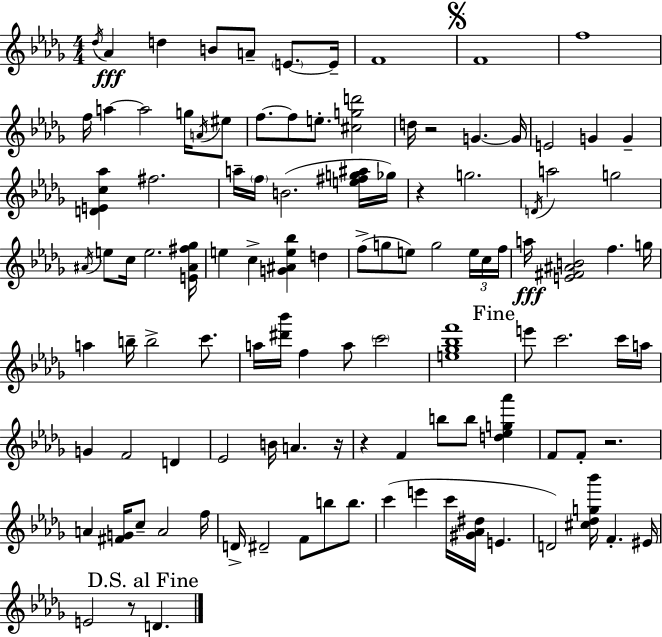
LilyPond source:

{
  \clef treble
  \numericTimeSignature
  \time 4/4
  \key bes \minor
  \acciaccatura { des''16 }\fff aes'4 d''4 b'8 a'8-- \parenthesize e'8.~ e'16-- | f'1 | \mark \markup { \musicglyph "scripts.segno" } f'1 | f''1 | \break f''16 a''4~ a''2 g''16 \acciaccatura { a'16 } eis''8 | f''8.~ f''8 e''8.-. <cis'' g'' d'''>2 | d''16 r2 g'4.~ g'16 | e'2 g'4 g'4-- | \break <d' e' c'' aes''>4 fis''2. | a''16-- \parenthesize f''16 b'2.( <e'' fis'' g'' ais''>16 ges''16) | r4 g''2. | \acciaccatura { d'16 } a''2 g''2 | \break \acciaccatura { ais'16 } e''8 c''16 e''2. <e' ais' fis'' ges''>16 | e''4 c''4-> <g' ais' e'' bes''>4 d''4 | f''8->( g''8 e''8) g''2 \tuplet 3/2 { e''16 c''16 f''16 } | a''16\fff <e' fis' ais' b'>2 f''4. g''16 | \break a''4 b''16-- b''2-> c'''8. | a''16 <dis''' bes'''>16 f''4 a''8 \parenthesize c'''2 | <e'' ges'' bes'' f'''>1 | \once \override Score.RehearsalMark.break-visibility = #begin-of-line-invisible \once \override Score.RehearsalMark.self-alignment-X = #RIGHT \mark "Fine" e'''8 c'''2. c'''16 a''16 | \break g'4 f'2 d'4 | ees'2 b'16 a'4. r16 | r4 f'4 b''8 b''8 <d'' ees'' g'' aes'''>4 | f'8 f'8-. r2. | \break a'4 <fis' g'>16 c''8-- a'2 f''16 | d'16-> dis'2-- f'8 b''8 b''8. | c'''4( e'''4 c'''16 <gis' aes' dis''>16 e'4. | d'2) <cis'' des'' g'' bes'''>16 f'4.-. eis'16 | \break e'2 r8 d'4. | \once \override Score.RehearsalMark.break-visibility = #begin-of-line-invisible \once \override Score.RehearsalMark.self-alignment-X = #RIGHT \mark "D.S. al Fine" \bar "|."
}